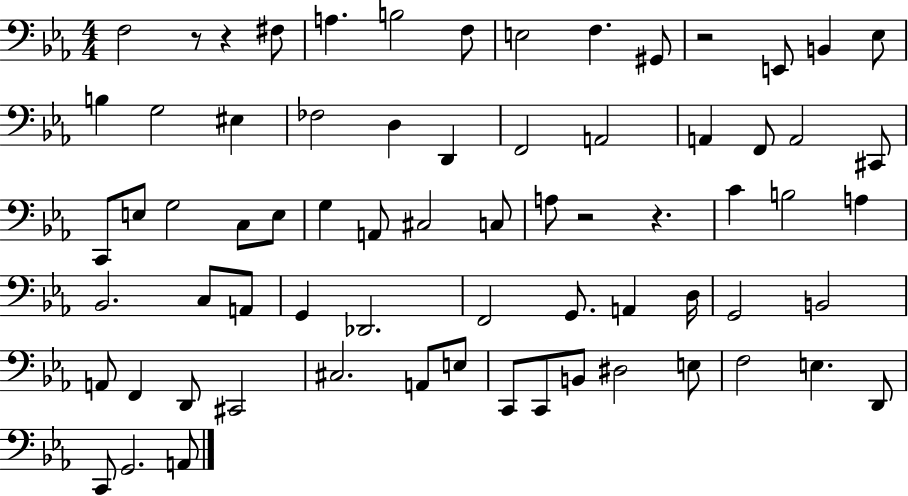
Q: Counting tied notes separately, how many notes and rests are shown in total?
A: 70